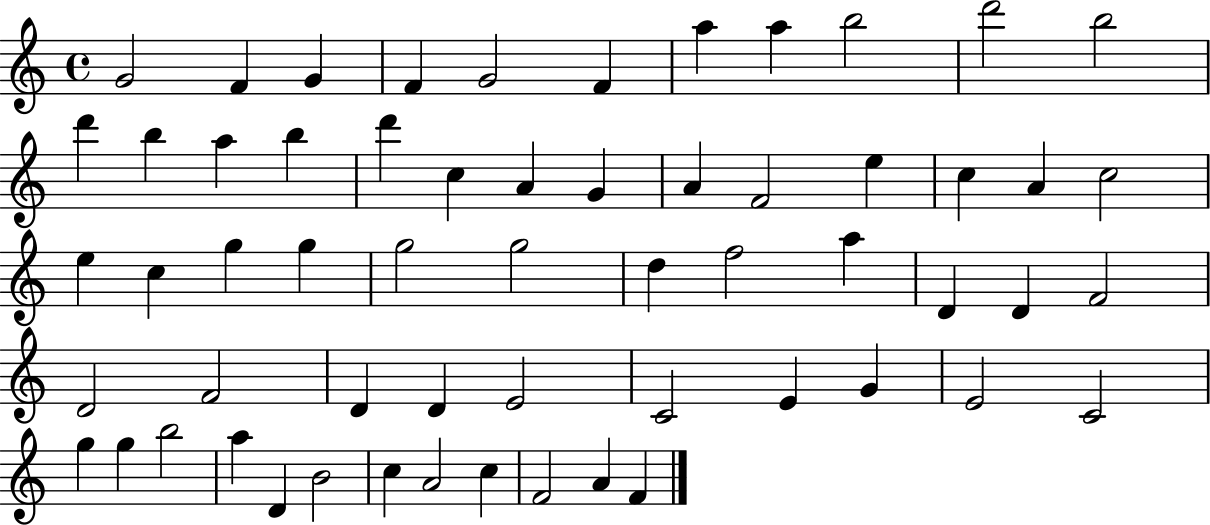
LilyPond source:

{
  \clef treble
  \time 4/4
  \defaultTimeSignature
  \key c \major
  g'2 f'4 g'4 | f'4 g'2 f'4 | a''4 a''4 b''2 | d'''2 b''2 | \break d'''4 b''4 a''4 b''4 | d'''4 c''4 a'4 g'4 | a'4 f'2 e''4 | c''4 a'4 c''2 | \break e''4 c''4 g''4 g''4 | g''2 g''2 | d''4 f''2 a''4 | d'4 d'4 f'2 | \break d'2 f'2 | d'4 d'4 e'2 | c'2 e'4 g'4 | e'2 c'2 | \break g''4 g''4 b''2 | a''4 d'4 b'2 | c''4 a'2 c''4 | f'2 a'4 f'4 | \break \bar "|."
}